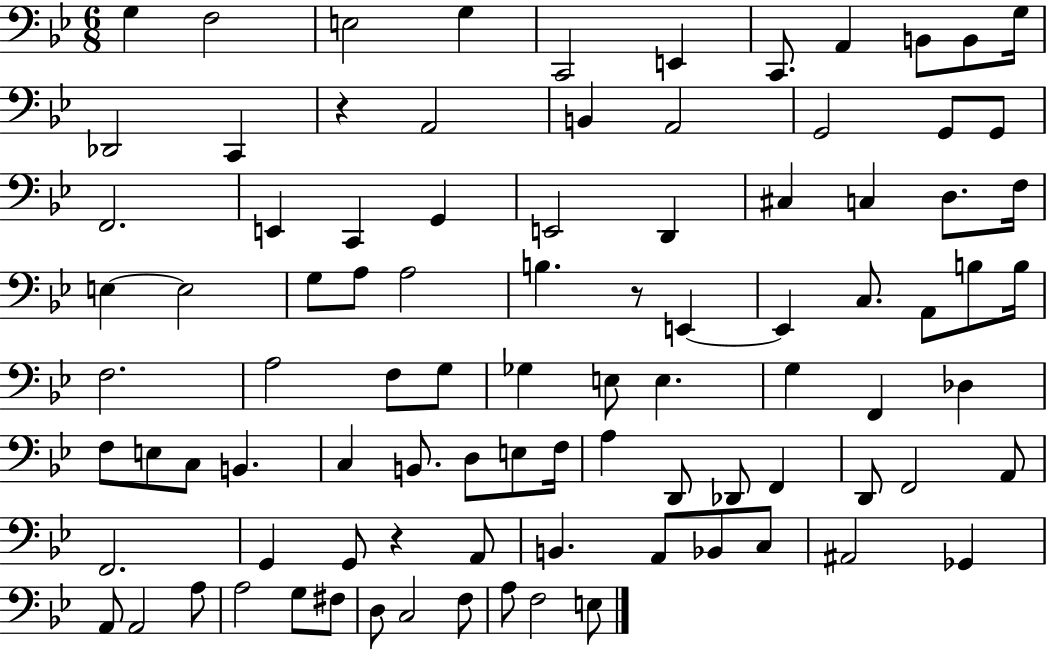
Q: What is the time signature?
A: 6/8